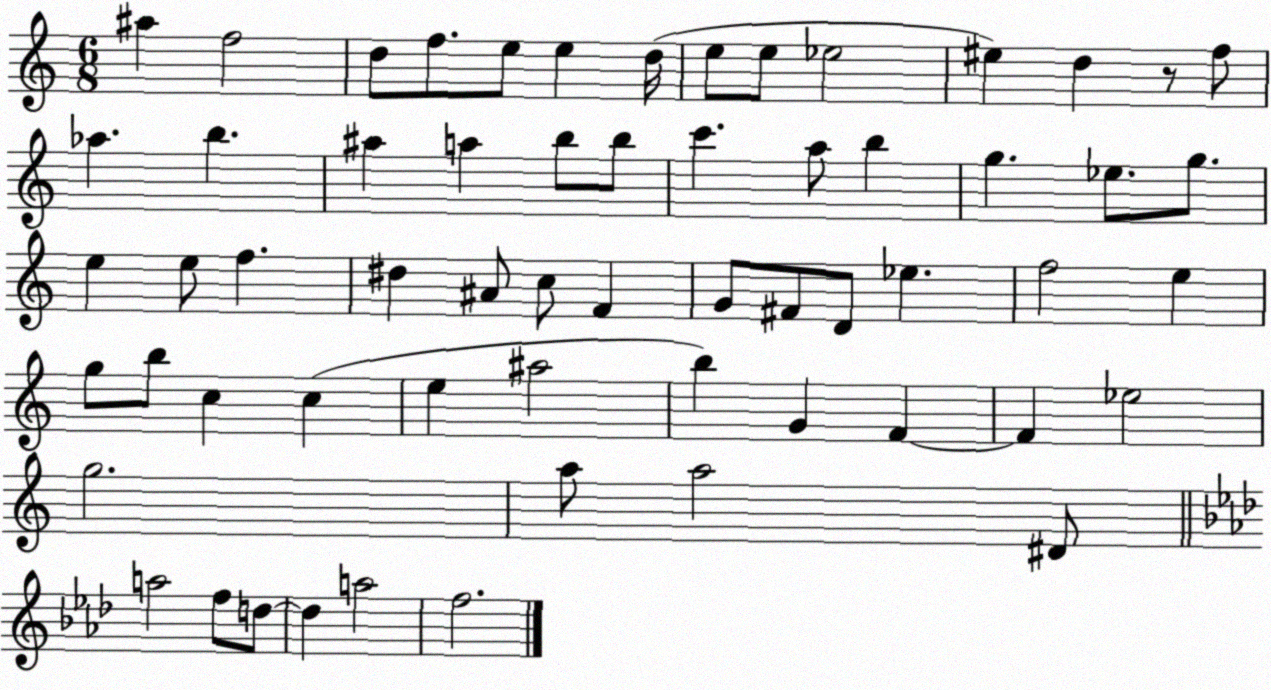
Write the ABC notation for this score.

X:1
T:
M:6/8
L:1/8
K:C
^a2 f4 | d f3/2 e e2 (d/2 | e e _e4 | ^e2) d2 z f |
_a3 b3 | ^a2 =a2 b b | c'3 a b2 | g3 _e3/2 g3/2 |
e2 e f3 | ^d2 ^A c F2 | G ^F D _e3 | f4 e2 |
g b c2 (c2 | e2 ^a4 | b2) G2 F2- | F2 _e4 |
g6 | a a4 ^D ||
K:Ab
=a4 f =d- | =d2 =a4 | f6 |]